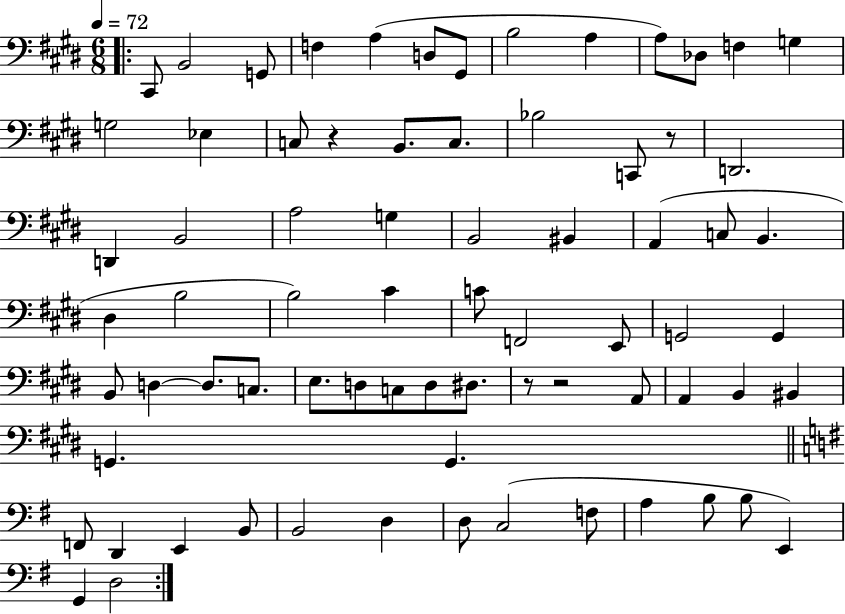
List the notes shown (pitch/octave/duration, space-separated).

C#2/e B2/h G2/e F3/q A3/q D3/e G#2/e B3/h A3/q A3/e Db3/e F3/q G3/q G3/h Eb3/q C3/e R/q B2/e. C3/e. Bb3/h C2/e R/e D2/h. D2/q B2/h A3/h G3/q B2/h B#2/q A2/q C3/e B2/q. D#3/q B3/h B3/h C#4/q C4/e F2/h E2/e G2/h G2/q B2/e D3/q D3/e. C3/e. E3/e. D3/e C3/e D3/e D#3/e. R/e R/h A2/e A2/q B2/q B#2/q G2/q. G2/q. F2/e D2/q E2/q B2/e B2/h D3/q D3/e C3/h F3/e A3/q B3/e B3/e E2/q G2/q D3/h